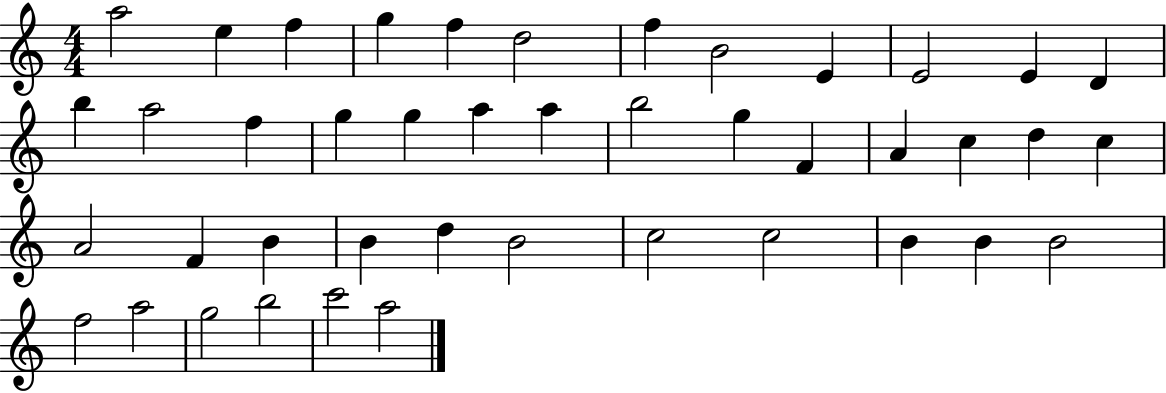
A5/h E5/q F5/q G5/q F5/q D5/h F5/q B4/h E4/q E4/h E4/q D4/q B5/q A5/h F5/q G5/q G5/q A5/q A5/q B5/h G5/q F4/q A4/q C5/q D5/q C5/q A4/h F4/q B4/q B4/q D5/q B4/h C5/h C5/h B4/q B4/q B4/h F5/h A5/h G5/h B5/h C6/h A5/h